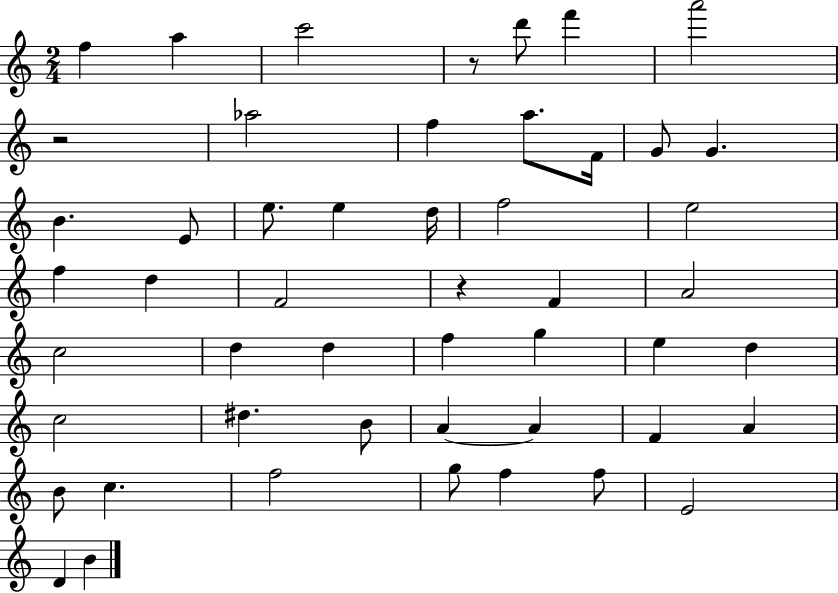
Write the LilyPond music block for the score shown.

{
  \clef treble
  \numericTimeSignature
  \time 2/4
  \key c \major
  f''4 a''4 | c'''2 | r8 d'''8 f'''4 | a'''2 | \break r2 | aes''2 | f''4 a''8. f'16 | g'8 g'4. | \break b'4. e'8 | e''8. e''4 d''16 | f''2 | e''2 | \break f''4 d''4 | f'2 | r4 f'4 | a'2 | \break c''2 | d''4 d''4 | f''4 g''4 | e''4 d''4 | \break c''2 | dis''4. b'8 | a'4~ a'4 | f'4 a'4 | \break b'8 c''4. | f''2 | g''8 f''4 f''8 | e'2 | \break d'4 b'4 | \bar "|."
}